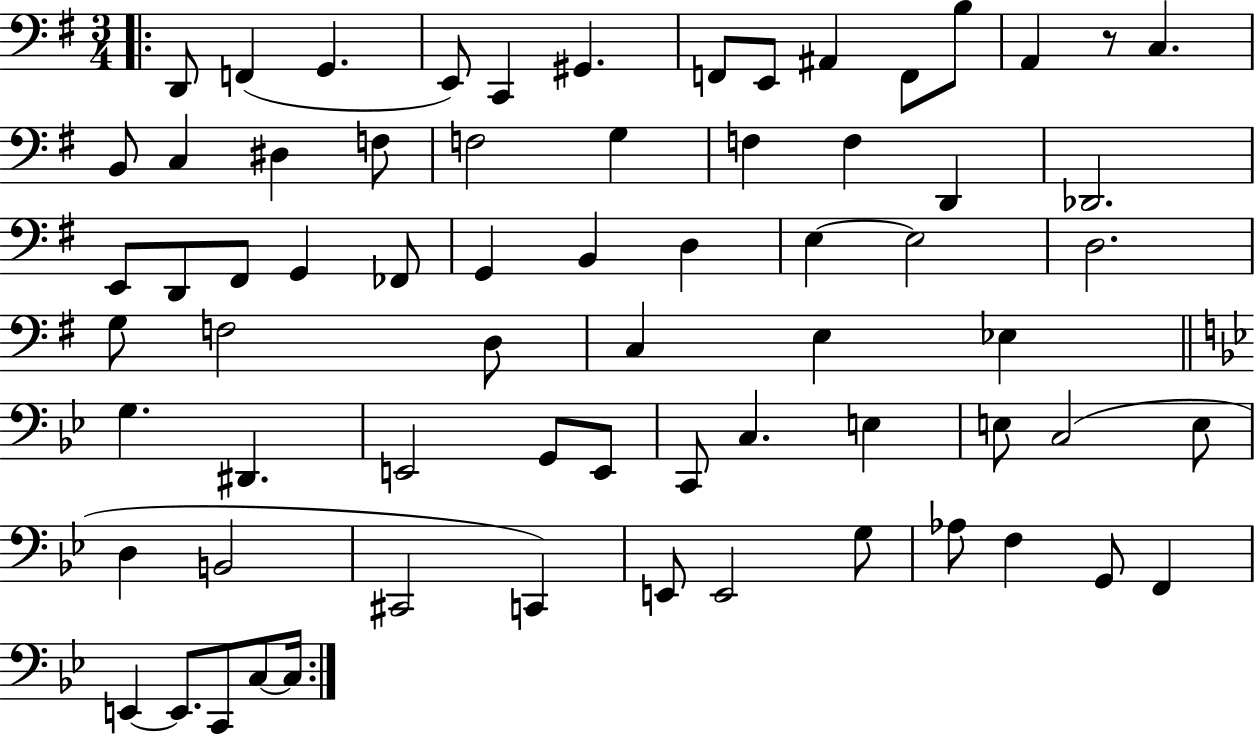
X:1
T:
M:3/4
L:1/8
K:G clef=bass
|: D,, (=F,,2 G,,3 | E,,) C,,2 ^G,,3 | =F,, E,, ^A,,2 =F,, B, | A,,2 z C,3 |
B,, C,2 ^D,2 =F, | =F,4 G,2 | =F,2 =F,2 D,,2 | _D,,6 |
E,, D,, F,, G,,2 _F,, | G,,2 B,,2 D,2 | E,2- E,4 | D,6 |
G, =F,4 D, | C,2 E,2 _E,2 ||
K:Bb clef=bass
G,3 ^D,,3 | =E,,4 G,, =E,, | C,, C,3 =E,2 | =E, (C,4 =E, |
D,2 =B,,4 | ^C,,4 =C,,2) | =E,, =E,,4 G, | _A, F,2 G,, F,,2 |
=E,,2- =E,,3/2 C,, C,- C,/2 :|